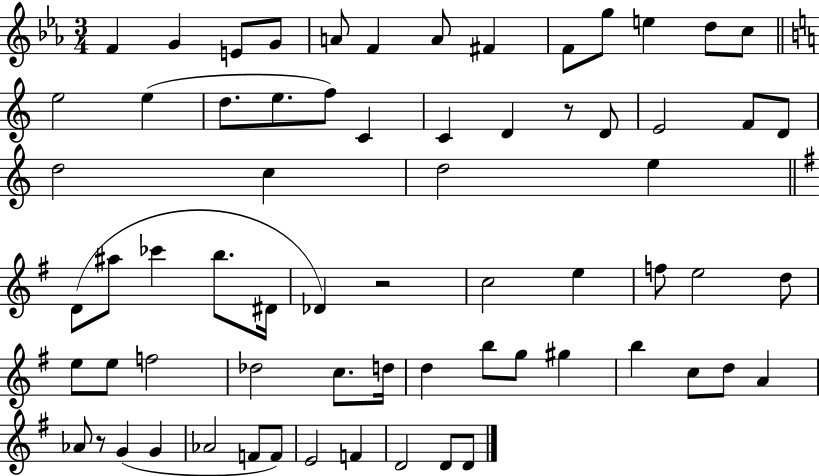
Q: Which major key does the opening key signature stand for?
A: Eb major